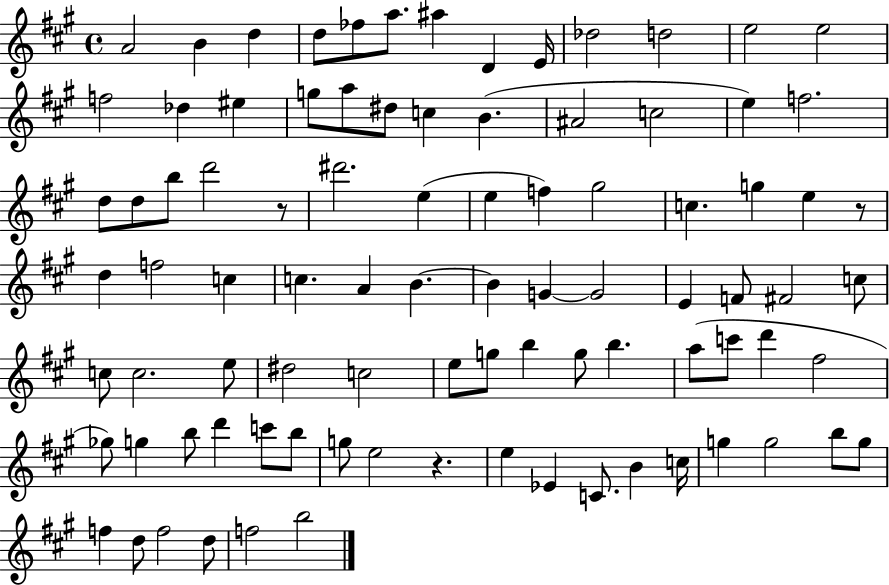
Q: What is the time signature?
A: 4/4